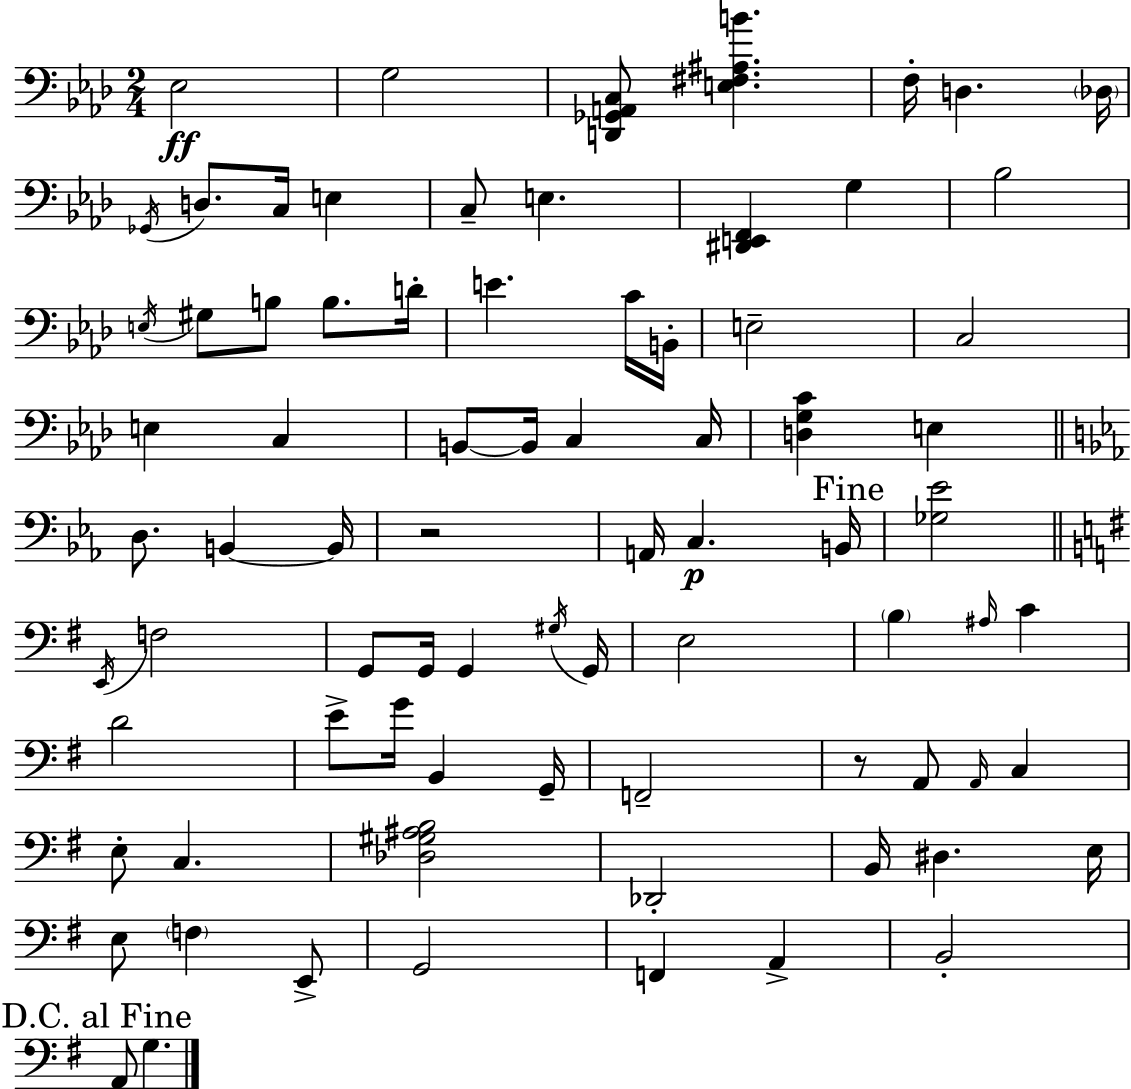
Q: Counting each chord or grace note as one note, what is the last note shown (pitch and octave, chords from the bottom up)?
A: G3